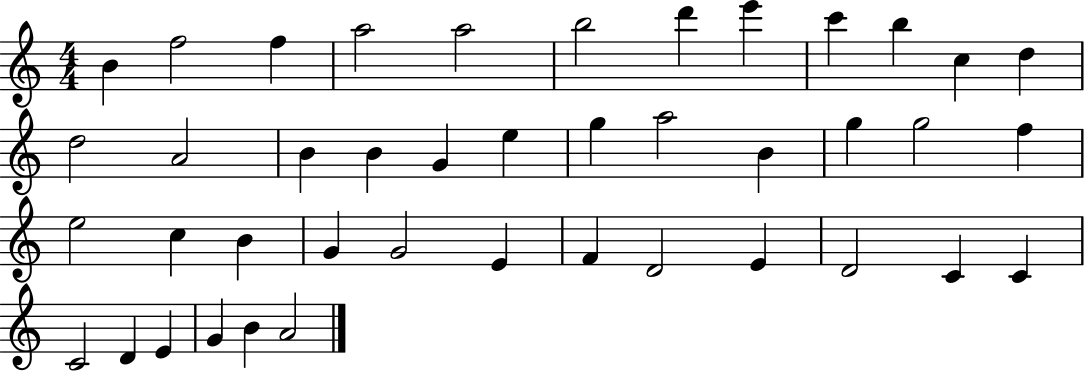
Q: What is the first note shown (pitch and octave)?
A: B4